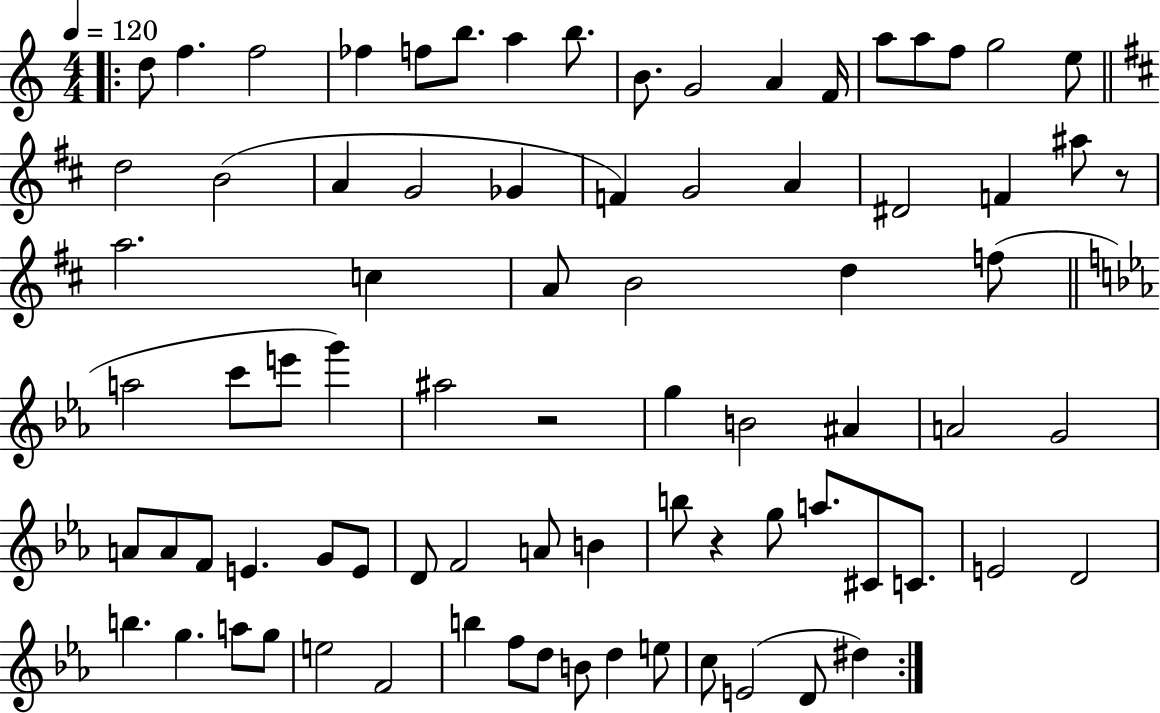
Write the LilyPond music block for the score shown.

{
  \clef treble
  \numericTimeSignature
  \time 4/4
  \key c \major
  \tempo 4 = 120
  \repeat volta 2 { \bar ".|:" d''8 f''4. f''2 | fes''4 f''8 b''8. a''4 b''8. | b'8. g'2 a'4 f'16 | a''8 a''8 f''8 g''2 e''8 | \break \bar "||" \break \key d \major d''2 b'2( | a'4 g'2 ges'4 | f'4) g'2 a'4 | dis'2 f'4 ais''8 r8 | \break a''2. c''4 | a'8 b'2 d''4 f''8( | \bar "||" \break \key c \minor a''2 c'''8 e'''8 g'''4) | ais''2 r2 | g''4 b'2 ais'4 | a'2 g'2 | \break a'8 a'8 f'8 e'4. g'8 e'8 | d'8 f'2 a'8 b'4 | b''8 r4 g''8 a''8. cis'8 c'8. | e'2 d'2 | \break b''4. g''4. a''8 g''8 | e''2 f'2 | b''4 f''8 d''8 b'8 d''4 e''8 | c''8 e'2( d'8 dis''4) | \break }
}